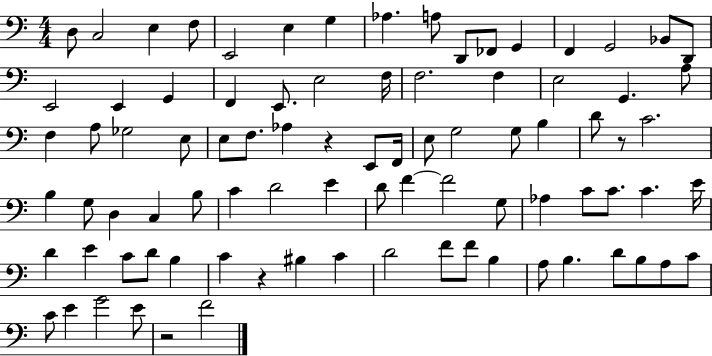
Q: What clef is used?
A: bass